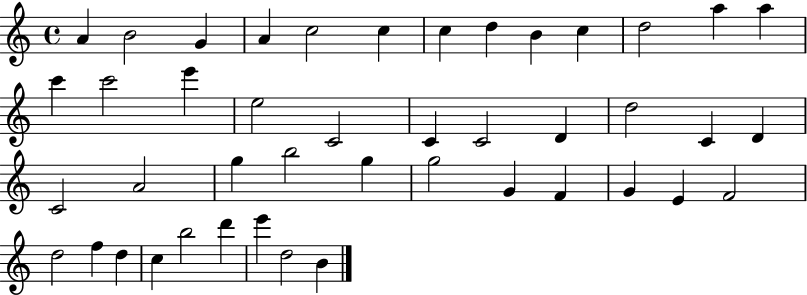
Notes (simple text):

A4/q B4/h G4/q A4/q C5/h C5/q C5/q D5/q B4/q C5/q D5/h A5/q A5/q C6/q C6/h E6/q E5/h C4/h C4/q C4/h D4/q D5/h C4/q D4/q C4/h A4/h G5/q B5/h G5/q G5/h G4/q F4/q G4/q E4/q F4/h D5/h F5/q D5/q C5/q B5/h D6/q E6/q D5/h B4/q